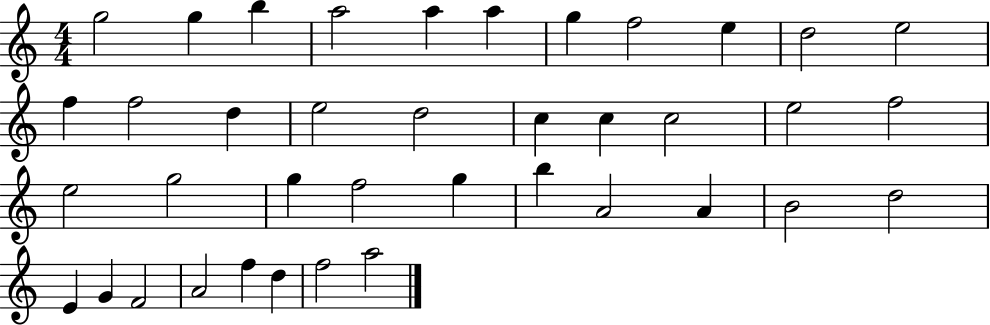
{
  \clef treble
  \numericTimeSignature
  \time 4/4
  \key c \major
  g''2 g''4 b''4 | a''2 a''4 a''4 | g''4 f''2 e''4 | d''2 e''2 | \break f''4 f''2 d''4 | e''2 d''2 | c''4 c''4 c''2 | e''2 f''2 | \break e''2 g''2 | g''4 f''2 g''4 | b''4 a'2 a'4 | b'2 d''2 | \break e'4 g'4 f'2 | a'2 f''4 d''4 | f''2 a''2 | \bar "|."
}